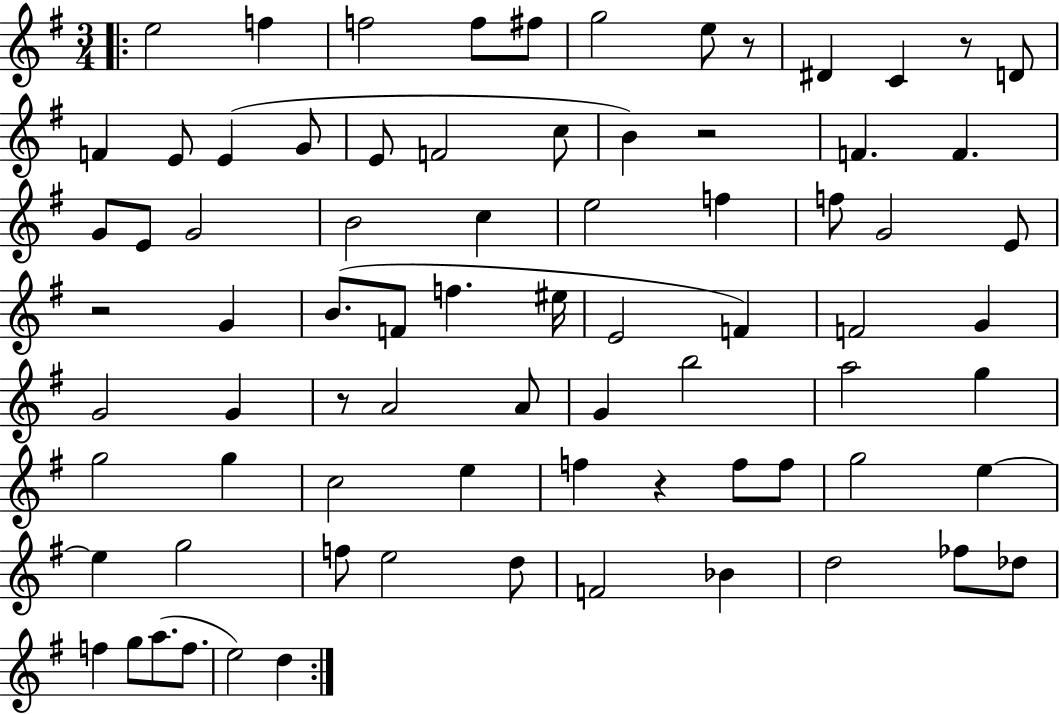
X:1
T:
M:3/4
L:1/8
K:G
|: e4 =f2 | =f4 =f ^f | g4 e z | ^D2 C2 z =D |
=F2 E (E2 G | E =F4 c | B2) z4 | =F3 =F3 |
G E G4 | B4 c2 | e4 =f2 | =f G4 E |
z4 G2 | (B3/2 =F =f3 ^e/2 | E4 =F2) | =F4 G2 |
G4 G2 | z A4 A | G2 b4 | a4 g2 |
g4 g2 | c4 e2 | =f2 z2 =f =f | g4 e2- |
e2 g4 | =f e4 d | =F4 _B2 | d4 _f _d |
=f2 g (a3/2 =f3/2 | e4) d2 :|